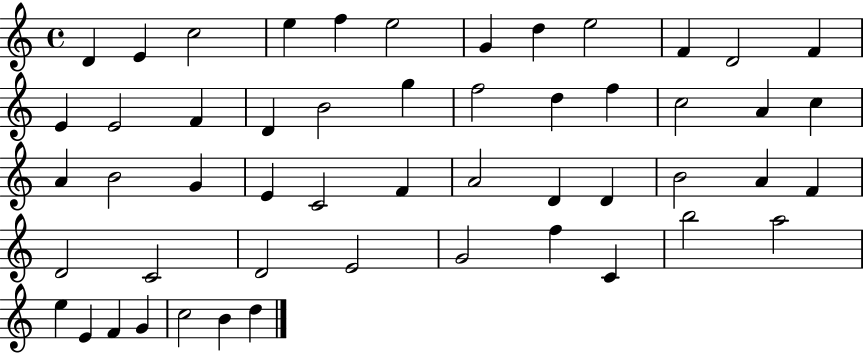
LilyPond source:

{
  \clef treble
  \time 4/4
  \defaultTimeSignature
  \key c \major
  d'4 e'4 c''2 | e''4 f''4 e''2 | g'4 d''4 e''2 | f'4 d'2 f'4 | \break e'4 e'2 f'4 | d'4 b'2 g''4 | f''2 d''4 f''4 | c''2 a'4 c''4 | \break a'4 b'2 g'4 | e'4 c'2 f'4 | a'2 d'4 d'4 | b'2 a'4 f'4 | \break d'2 c'2 | d'2 e'2 | g'2 f''4 c'4 | b''2 a''2 | \break e''4 e'4 f'4 g'4 | c''2 b'4 d''4 | \bar "|."
}